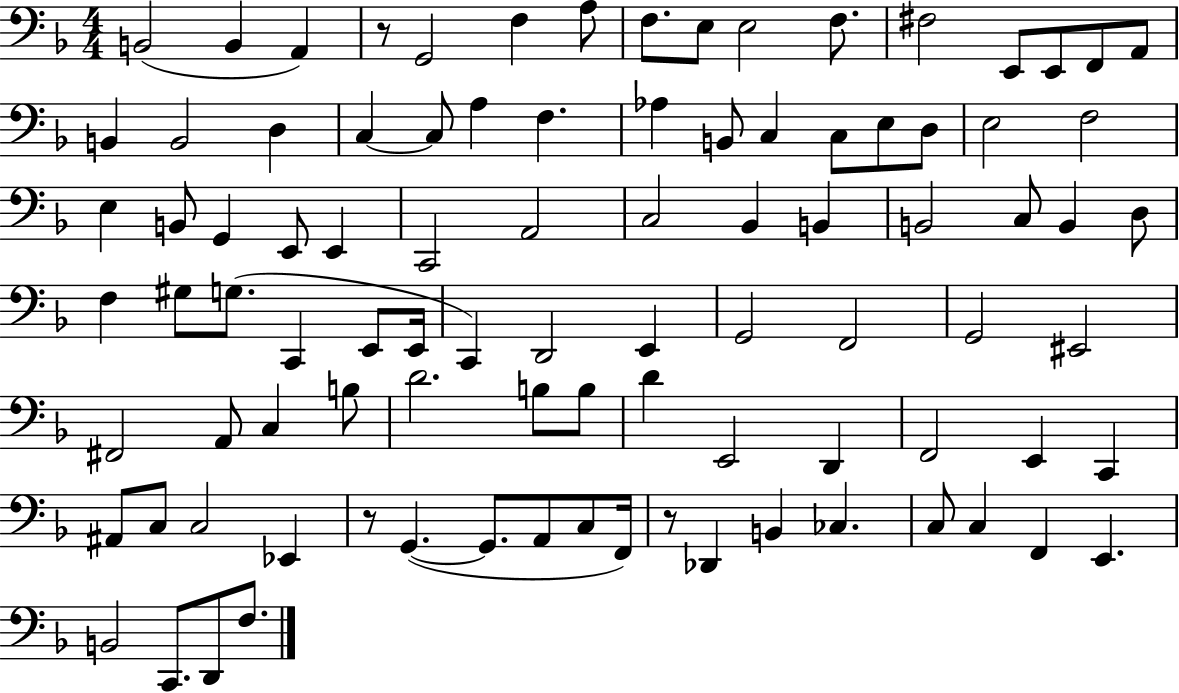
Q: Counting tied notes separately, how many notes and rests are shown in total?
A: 93